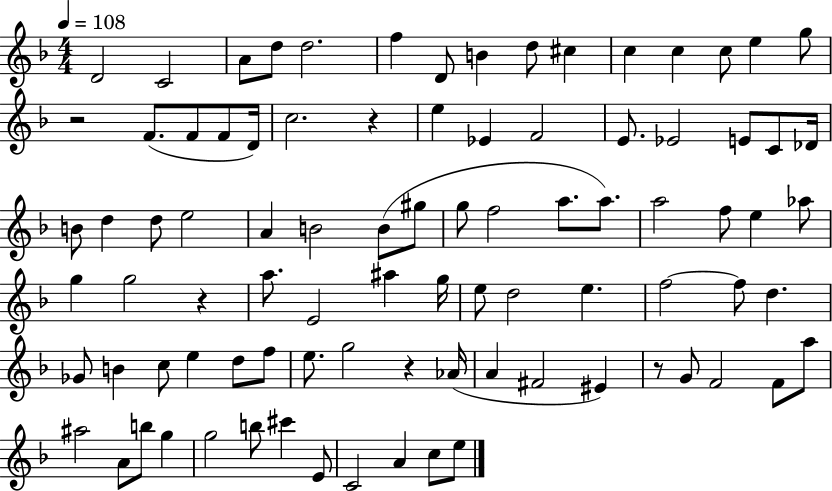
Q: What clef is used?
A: treble